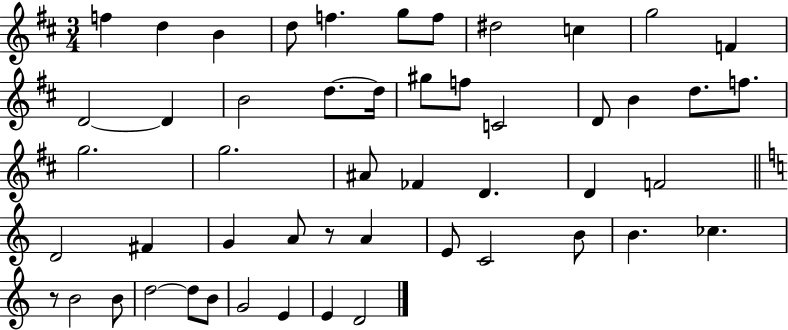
F5/q D5/q B4/q D5/e F5/q. G5/e F5/e D#5/h C5/q G5/h F4/q D4/h D4/q B4/h D5/e. D5/s G#5/e F5/e C4/h D4/e B4/q D5/e. F5/e. G5/h. G5/h. A#4/e Fb4/q D4/q. D4/q F4/h D4/h F#4/q G4/q A4/e R/e A4/q E4/e C4/h B4/e B4/q. Cb5/q. R/e B4/h B4/e D5/h D5/e B4/e G4/h E4/q E4/q D4/h